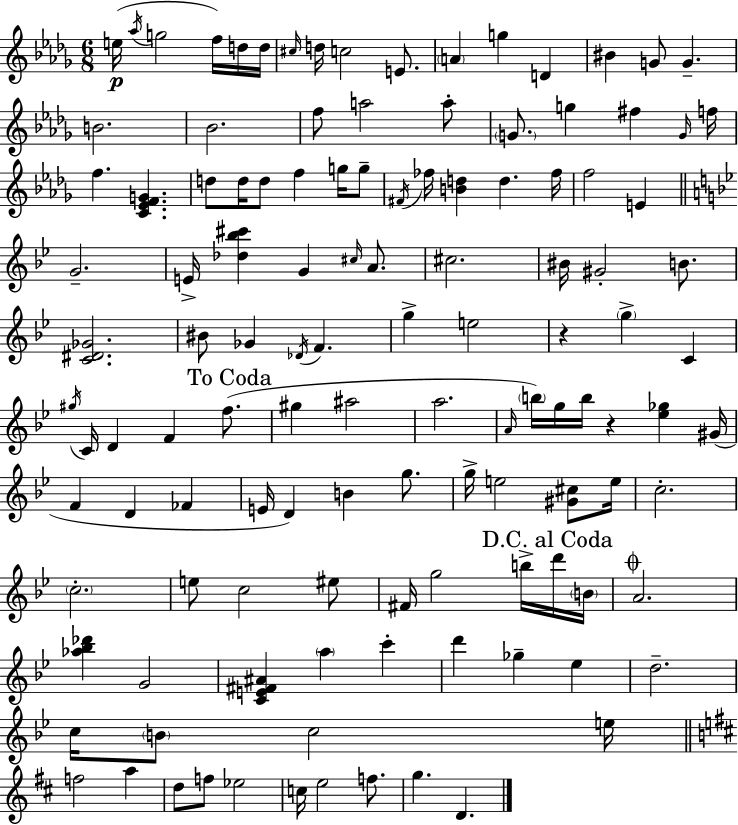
E5/s {Ab5/s} G5/h F5/s D5/s D5/s {C#5/s} D5/s C5/h E4/e. A4/q G5/q D4/q B#4/q G4/e G4/q. B4/h. Bb4/h. F5/e A5/h A5/e G4/e. G5/q F#5/q {G4/s} F5/s F5/q. [C4,Eb4,F4,G4]/q. D5/e D5/s D5/e F5/q G5/s G5/e {F#4/s} Fb5/s [B4,D5]/q D5/q. Fb5/s F5/h E4/q G4/h. E4/s [Db5,Bb5,C#6]/q G4/q {C#5/s} A4/e. C#5/h. B#4/s G#4/h B4/e. [C4,D#4,Gb4]/h. B#4/e Gb4/q {Db4/s} F4/q. G5/q E5/h R/q G5/q C4/q {G#5/s} C4/s D4/q F4/q F5/e. G#5/q A#5/h A5/h. {A4/s} B5/s G5/s B5/s R/q [Eb5,Gb5]/q G#4/s F4/q D4/q Fb4/q E4/s D4/q B4/q G5/e. G5/s E5/h [G#4,C#5]/e E5/s C5/h. C5/h. E5/e C5/h E#5/e F#4/s G5/h B5/s D6/s B4/s A4/h. [Ab5,Bb5,Db6]/q G4/h [C4,E4,F#4,A#4]/q A5/q C6/q D6/q Gb5/q Eb5/q D5/h. C5/s B4/e C5/h E5/s F5/h A5/q D5/e F5/e Eb5/h C5/s E5/h F5/e. G5/q. D4/q.